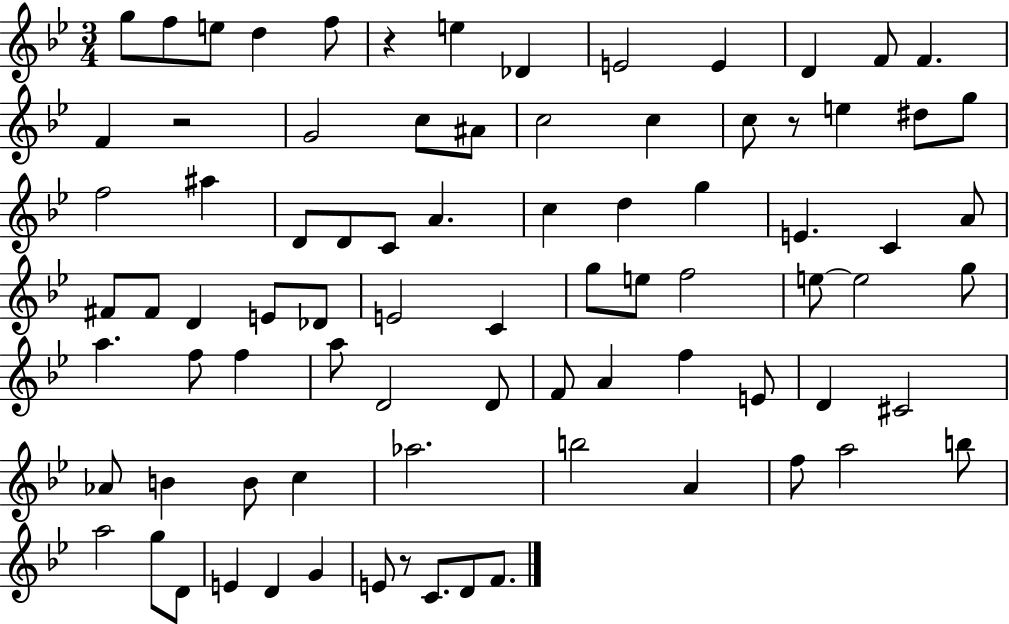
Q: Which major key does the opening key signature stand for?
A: Bb major